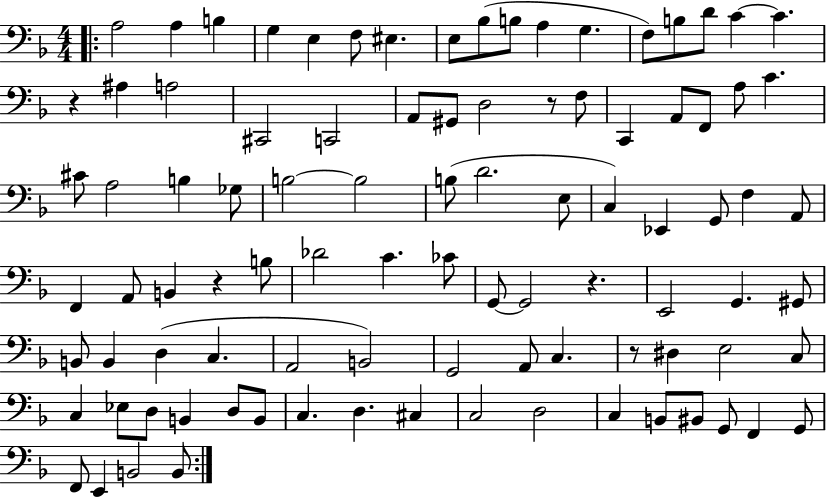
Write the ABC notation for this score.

X:1
T:
M:4/4
L:1/8
K:F clef=bass
|: A,4 A,2 =B,2 | G,2 E,2 F, ^E,3 | E, (B, =B, A,2 G,3 | F,) =B, D C2- C3 |
z2 ^A,2 =A,4 | ^C,,4 =C,,4 | A,, ^G,, D,4 z F, | C,,2 A,, F,, A, C3 |
^C A,4 =B,2 _G, | =B,4- =B,4 | (=B, D6 E, | C,2) _E,,2 G,, F,2 A,, |
F,,2 A,, =B,,2 z2 =B, | _D4 C3 _C | G,,- G,,4 z3 | E,,4 G,,3 ^G,, |
=B,, =B,,2 (D,2 C,3 | A,,4 =B,,4) | G,,4 A,, C,3 | z ^D,2 E,4 C, |
C,2 _E, D, =B,,2 D, =B,, | C,3 D,3 ^C,2 | C,4 D,4 | C,2 =B,, ^B,, G,, F,,2 G,, |
F,, E,,2 =B,,4 =B,, :|